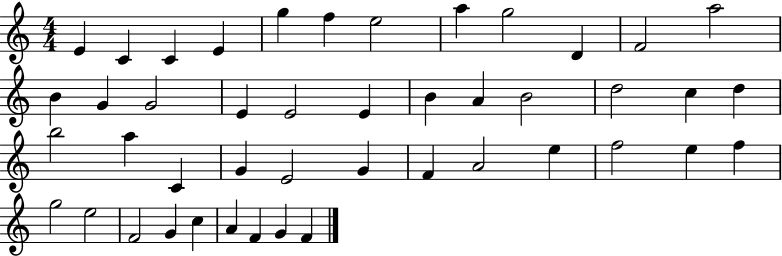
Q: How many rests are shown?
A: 0